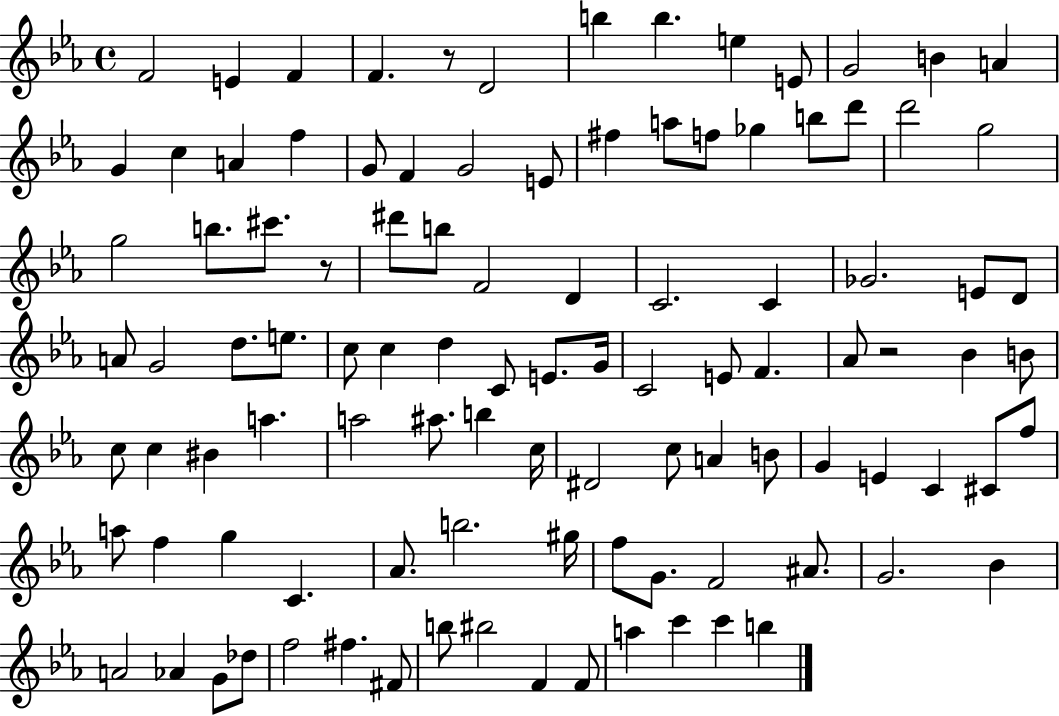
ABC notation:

X:1
T:
M:C
L:1/8
K:Eb
F4 =E2 F2 | F3 z D4 | =b2 =b3 =e2 =E | G4 =B2 =A2 |
G2 c2 =A2 f2 | G F2 G4 =E | ^f2 =a =f _g2 =b d' | d'4 g4 |
g4 =b3/2 ^c'3/2 z | ^d' =b F4 =D2 | C6 C2 | _G6 =E D |
=A G4 d3/2 =e3/2 | c c2 d2 C =E3/2 G/2 | C4 =E F3 | A z4 B2 =B |
c c2 ^B2 =a3 | =a4 ^a3/2 =b2 c/2 | ^D4 c =A2 =B | G2 =E2 C2 ^C f |
=a f2 g2 C3 | A3/2 =b6 ^g/2 | f G3/2 F4 ^A3/2 | G6 B2 |
=A4 _A2 G _d | f4 ^f3 ^F | =b ^b4 F2 F | =a2 c'2 c'2 =b2 |]